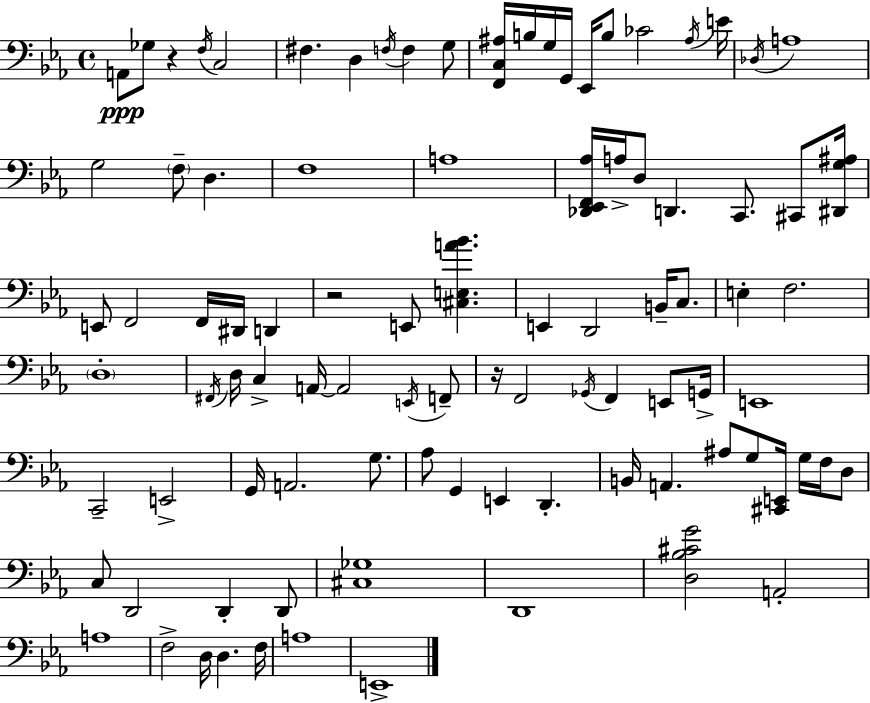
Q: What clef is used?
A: bass